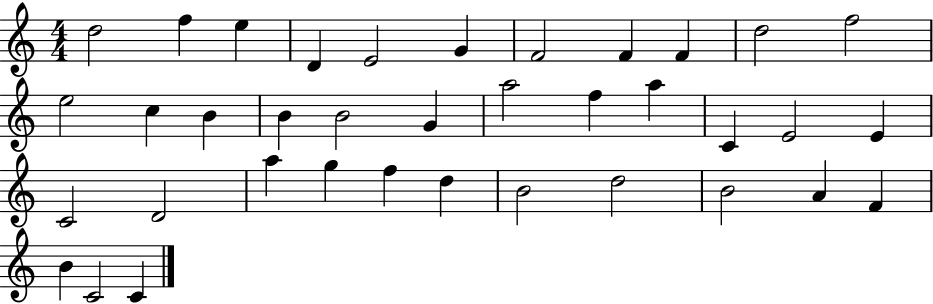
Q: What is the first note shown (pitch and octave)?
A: D5